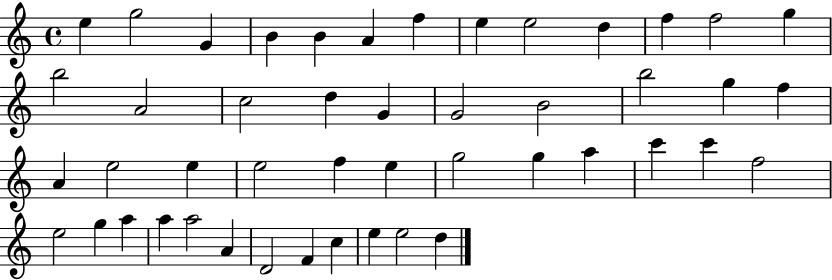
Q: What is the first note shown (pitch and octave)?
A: E5